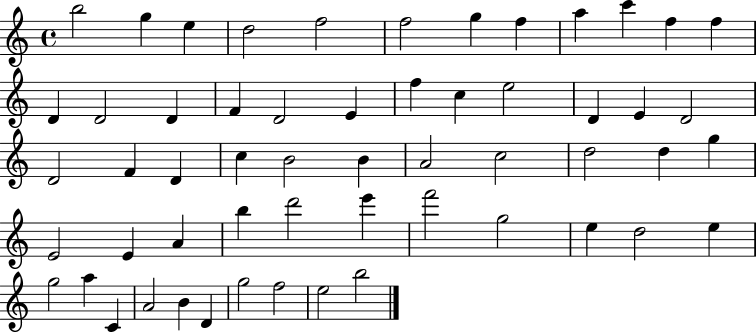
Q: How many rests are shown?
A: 0